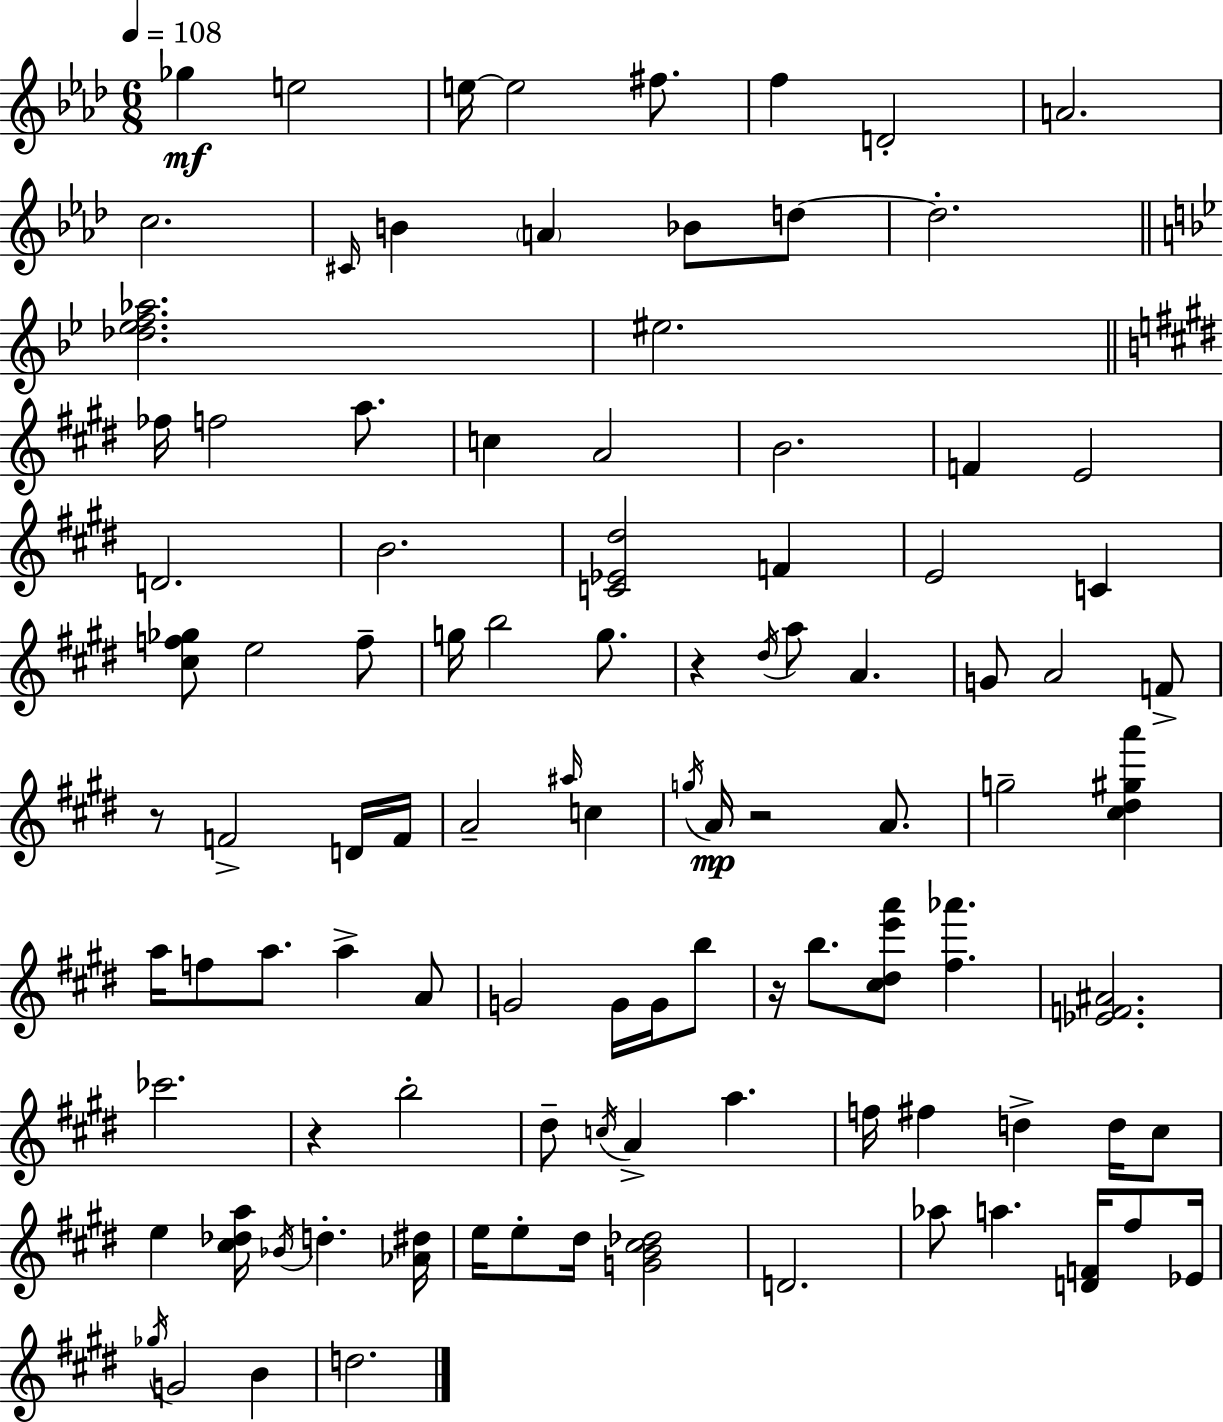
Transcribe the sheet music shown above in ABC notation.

X:1
T:
M:6/8
L:1/8
Q:1/4=108
K:Ab
!mf!_g2 =e4 | =e/2- =e4 ^f3/2 | f2 .=D4 | =A6 |
c6 | {^C/2} =B2 =A2 _B =d- | .=d6 ||
K:Bb
[_def_a]6 | ^e6 ||
K:E
_f/2 =f4 a3/2 | =c2 A4 | B6 | =F2 E4 |
=D6 | B6 | [=C_Ed]4 =F2 | E4 =C2 |
[c=f_g] e4 !tenuto!=f | =g/2 b4 =g3/2 | z2 {/d/2} a A3 | =G A4 !accent!=F |
z !accent!=F4 =D/2 =F/2 | !tenuto!A4 {^a/2} =c2 | {/=g/2} !mp!A/2 z4 A3/2 | !tenuto!=g4 [cd^ga']2 |
a/2 =f a3/2 !accent!a2 A | =G4 =G/2 =G/2 b | z/2 b3/2 [cde'a'] [f_a']3 | [_E=F^A]6 |
_c'6 | z2 .b4 | !tenuto!d {/=c/2} !accent!A2 a3 | =f/2 ^f2 !accent!=d2 =d/2 c |
e2 [c_da]/2 {/_B/2} .=d3 [_A^d]/2 | e/2 .e d/2 [=GBc_d]4 | =D6 | _a =a3 [=D=F]/2 ^f _E/2 |
{/_g/2} =G4 B2 | =d6 |]